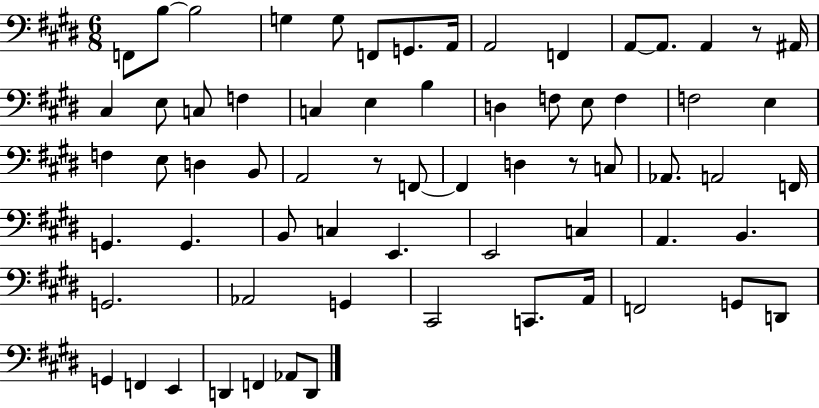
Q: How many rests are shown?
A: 3